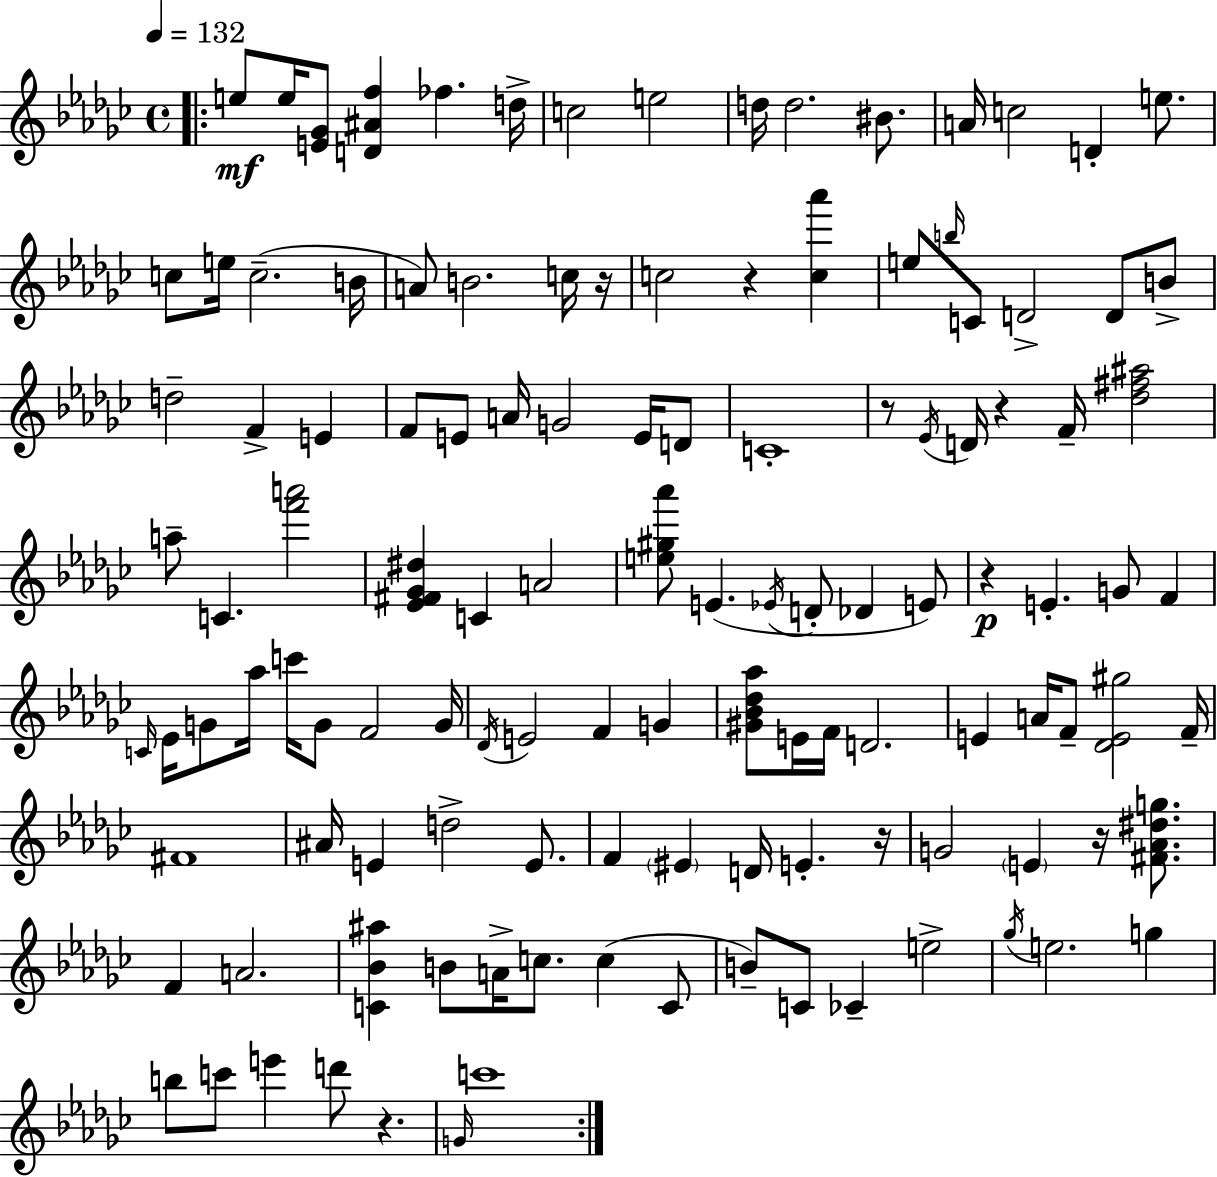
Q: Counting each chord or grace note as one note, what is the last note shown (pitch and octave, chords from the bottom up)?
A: C6